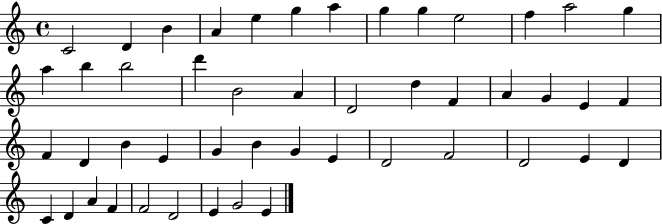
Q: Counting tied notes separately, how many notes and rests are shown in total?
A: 48